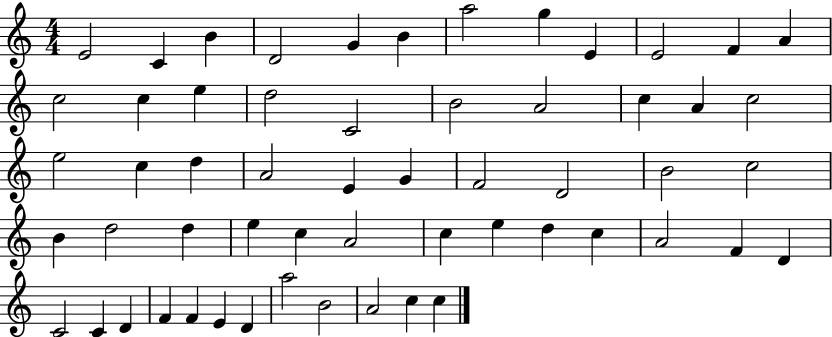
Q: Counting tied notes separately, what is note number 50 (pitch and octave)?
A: F4